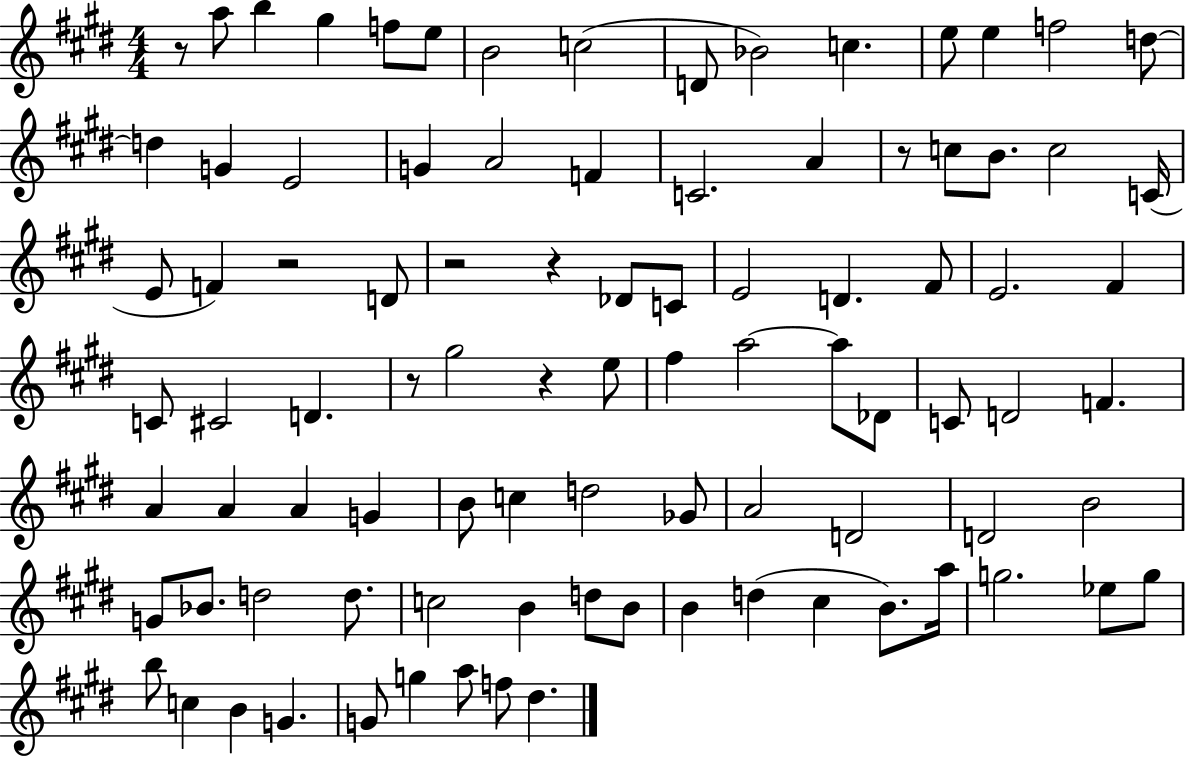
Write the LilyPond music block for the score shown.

{
  \clef treble
  \numericTimeSignature
  \time 4/4
  \key e \major
  r8 a''8 b''4 gis''4 f''8 e''8 | b'2 c''2( | d'8 bes'2) c''4. | e''8 e''4 f''2 d''8~ | \break d''4 g'4 e'2 | g'4 a'2 f'4 | c'2. a'4 | r8 c''8 b'8. c''2 c'16( | \break e'8 f'4) r2 d'8 | r2 r4 des'8 c'8 | e'2 d'4. fis'8 | e'2. fis'4 | \break c'8 cis'2 d'4. | r8 gis''2 r4 e''8 | fis''4 a''2~ a''8 des'8 | c'8 d'2 f'4. | \break a'4 a'4 a'4 g'4 | b'8 c''4 d''2 ges'8 | a'2 d'2 | d'2 b'2 | \break g'8 bes'8. d''2 d''8. | c''2 b'4 d''8 b'8 | b'4 d''4( cis''4 b'8.) a''16 | g''2. ees''8 g''8 | \break b''8 c''4 b'4 g'4. | g'8 g''4 a''8 f''8 dis''4. | \bar "|."
}